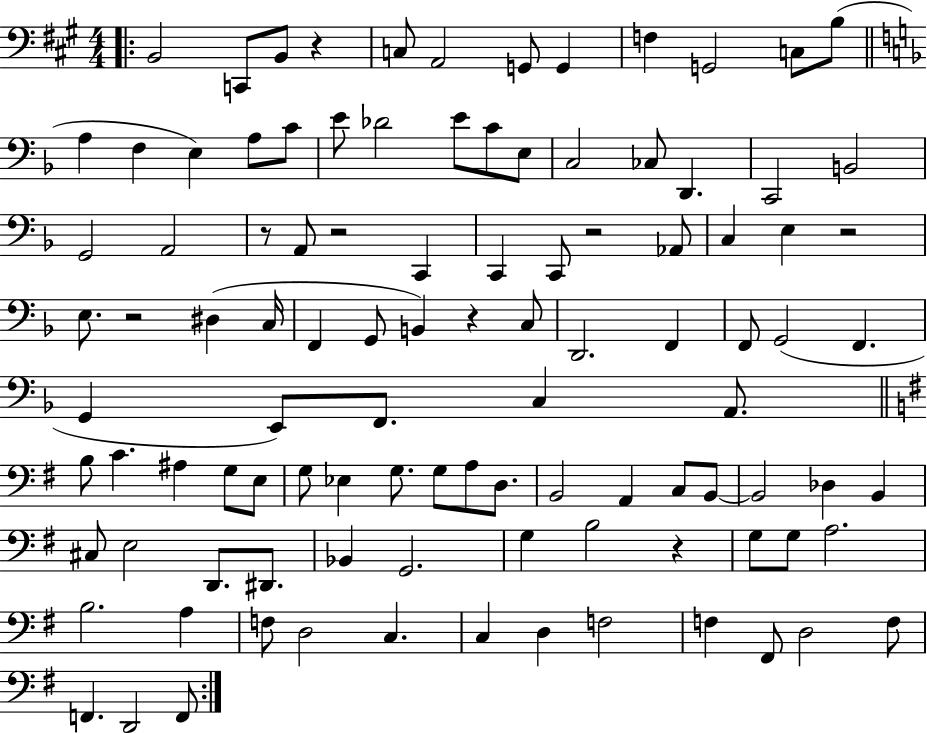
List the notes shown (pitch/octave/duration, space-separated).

B2/h C2/e B2/e R/q C3/e A2/h G2/e G2/q F3/q G2/h C3/e B3/e A3/q F3/q E3/q A3/e C4/e E4/e Db4/h E4/e C4/e E3/e C3/h Cb3/e D2/q. C2/h B2/h G2/h A2/h R/e A2/e R/h C2/q C2/q C2/e R/h Ab2/e C3/q E3/q R/h E3/e. R/h D#3/q C3/s F2/q G2/e B2/q R/q C3/e D2/h. F2/q F2/e G2/h F2/q. G2/q E2/e F2/e. C3/q A2/e. B3/e C4/q. A#3/q G3/e E3/e G3/e Eb3/q G3/e. G3/e A3/e D3/e. B2/h A2/q C3/e B2/e B2/h Db3/q B2/q C#3/e E3/h D2/e. D#2/e. Bb2/q G2/h. G3/q B3/h R/q G3/e G3/e A3/h. B3/h. A3/q F3/e D3/h C3/q. C3/q D3/q F3/h F3/q F#2/e D3/h F3/e F2/q. D2/h F2/e